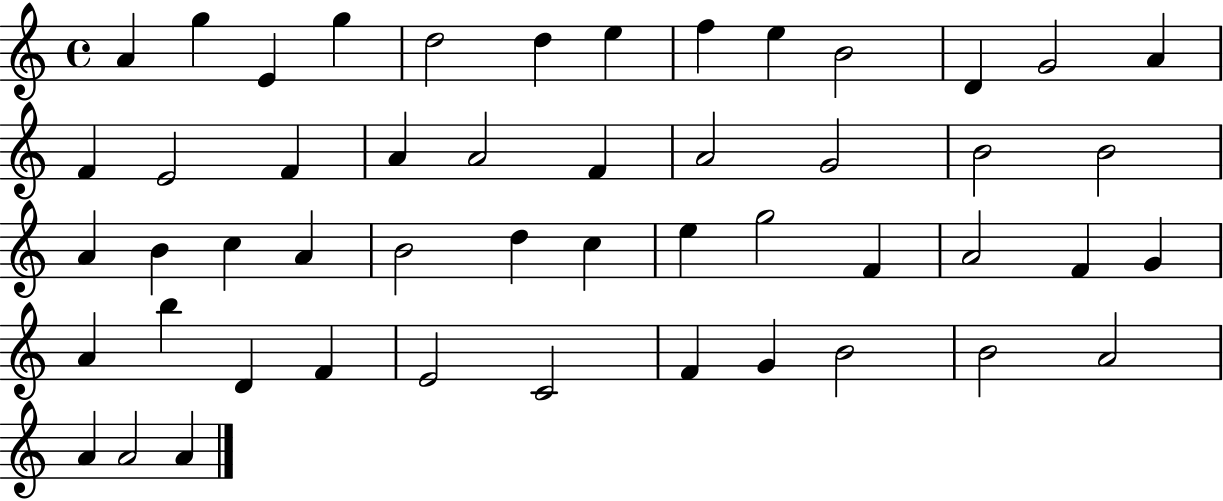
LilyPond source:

{
  \clef treble
  \time 4/4
  \defaultTimeSignature
  \key c \major
  a'4 g''4 e'4 g''4 | d''2 d''4 e''4 | f''4 e''4 b'2 | d'4 g'2 a'4 | \break f'4 e'2 f'4 | a'4 a'2 f'4 | a'2 g'2 | b'2 b'2 | \break a'4 b'4 c''4 a'4 | b'2 d''4 c''4 | e''4 g''2 f'4 | a'2 f'4 g'4 | \break a'4 b''4 d'4 f'4 | e'2 c'2 | f'4 g'4 b'2 | b'2 a'2 | \break a'4 a'2 a'4 | \bar "|."
}